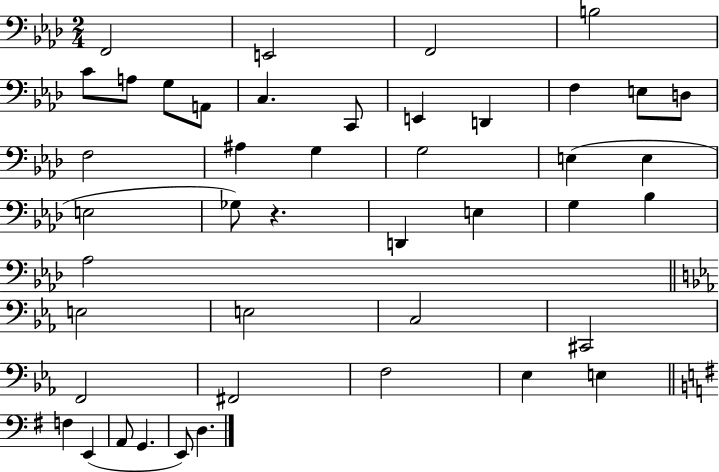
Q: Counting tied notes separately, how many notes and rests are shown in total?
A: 44